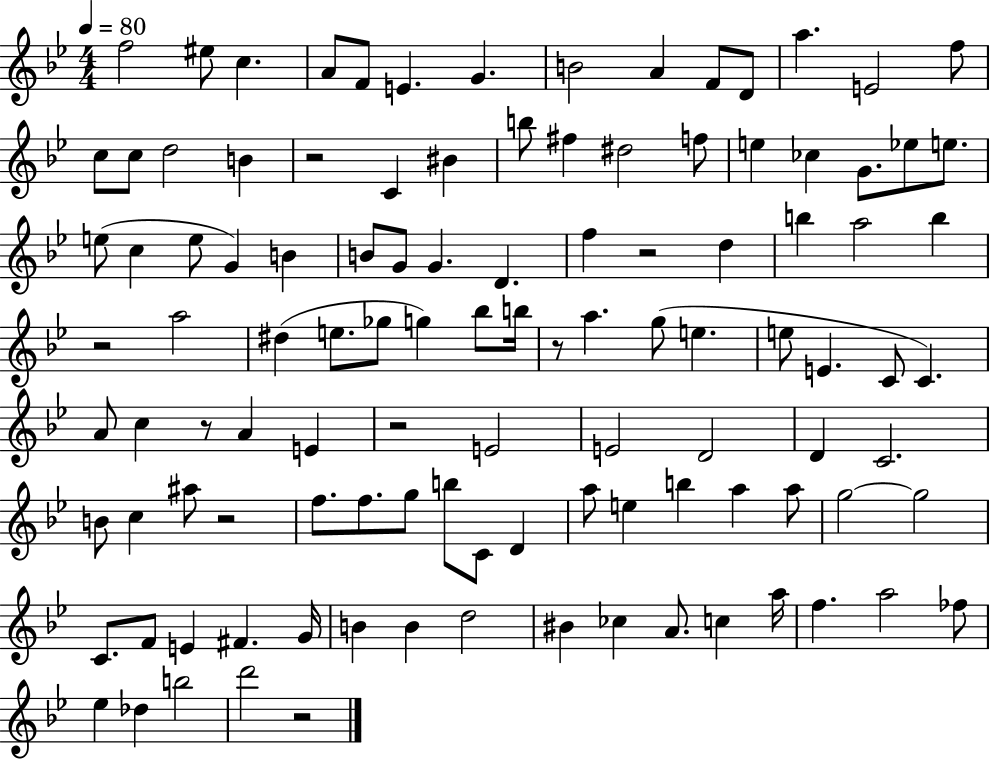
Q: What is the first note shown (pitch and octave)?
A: F5